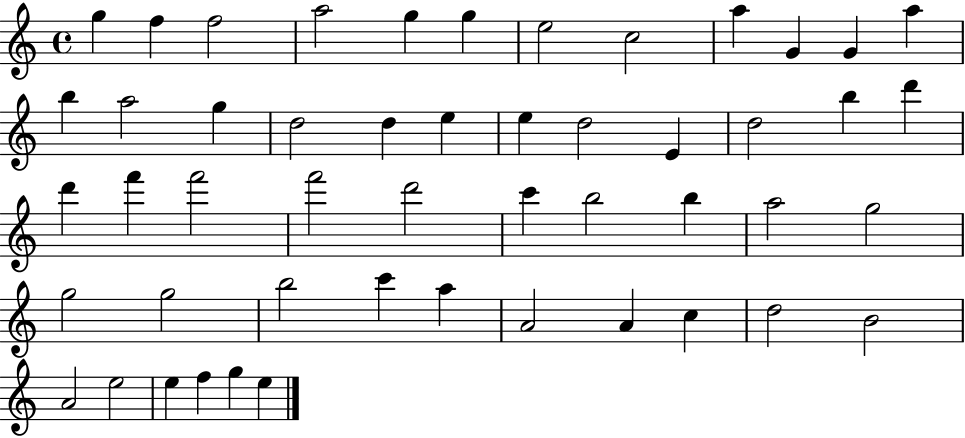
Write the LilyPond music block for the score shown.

{
  \clef treble
  \time 4/4
  \defaultTimeSignature
  \key c \major
  g''4 f''4 f''2 | a''2 g''4 g''4 | e''2 c''2 | a''4 g'4 g'4 a''4 | \break b''4 a''2 g''4 | d''2 d''4 e''4 | e''4 d''2 e'4 | d''2 b''4 d'''4 | \break d'''4 f'''4 f'''2 | f'''2 d'''2 | c'''4 b''2 b''4 | a''2 g''2 | \break g''2 g''2 | b''2 c'''4 a''4 | a'2 a'4 c''4 | d''2 b'2 | \break a'2 e''2 | e''4 f''4 g''4 e''4 | \bar "|."
}